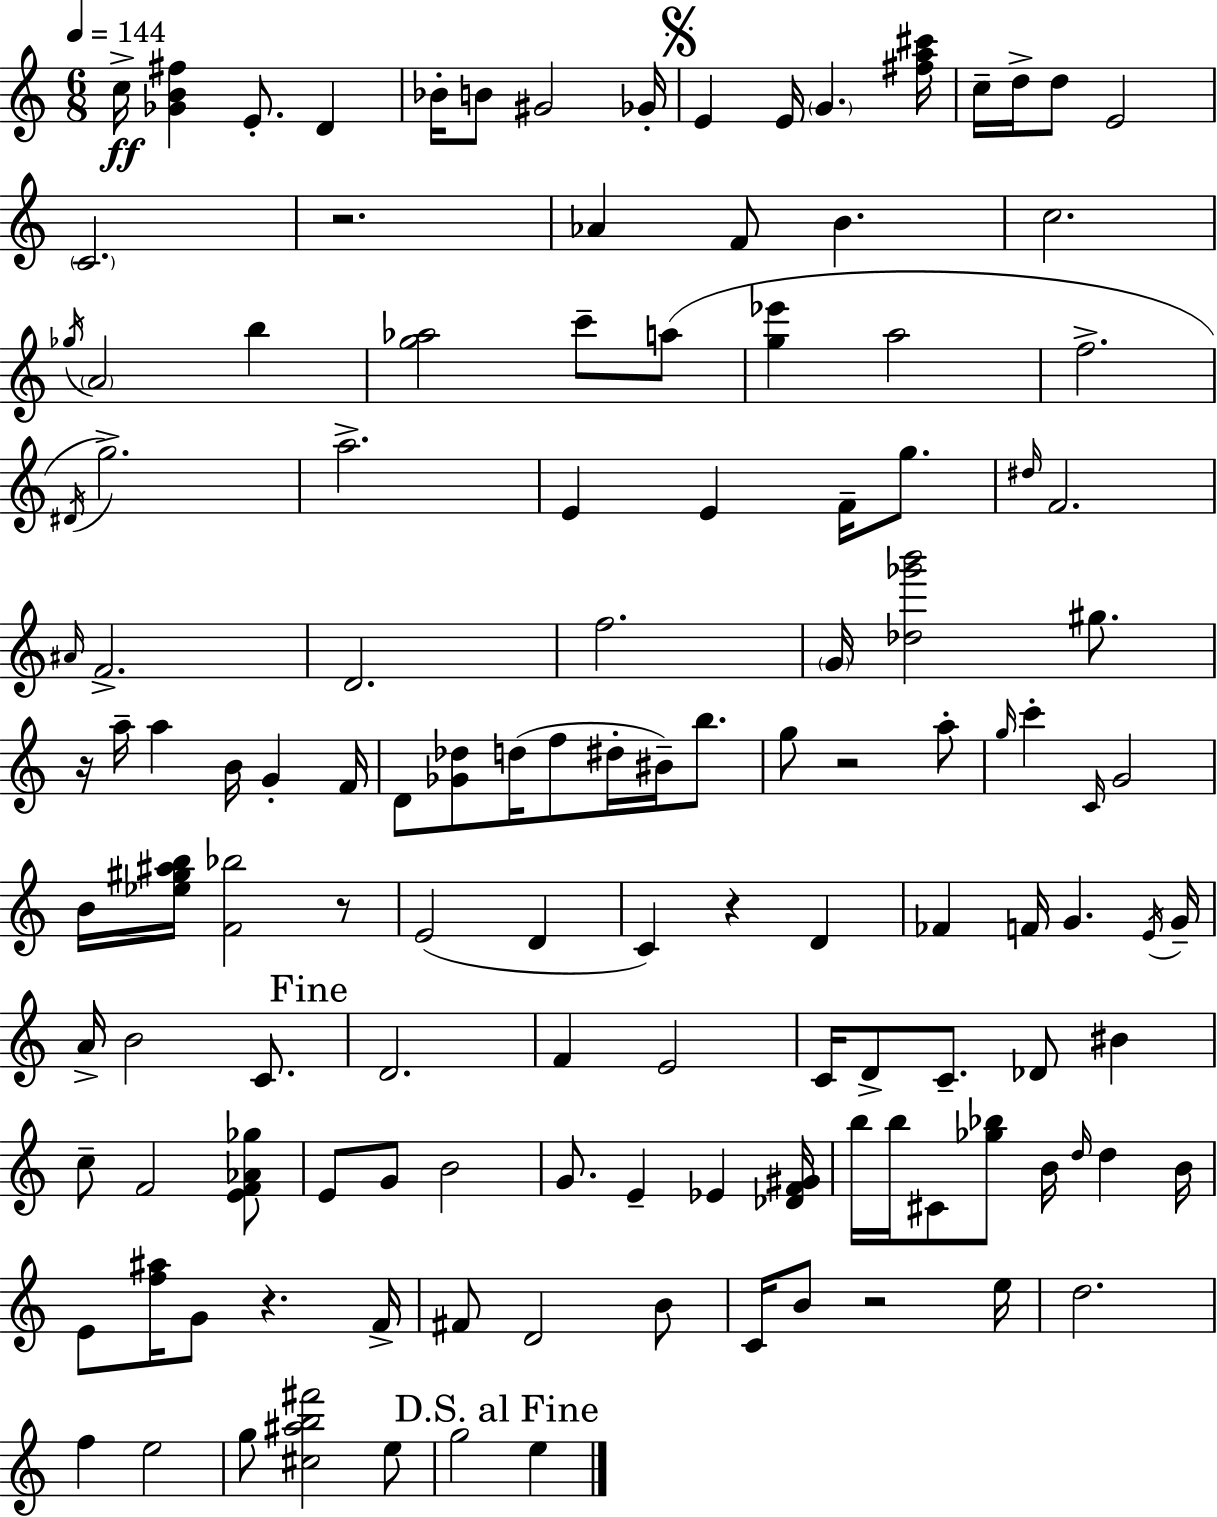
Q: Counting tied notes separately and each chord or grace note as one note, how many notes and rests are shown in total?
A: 130